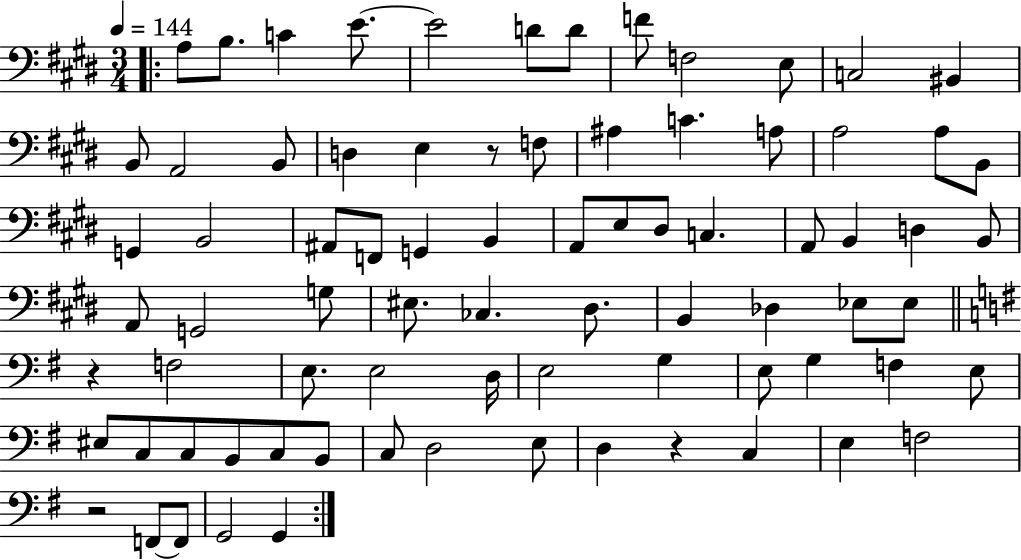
A3/e B3/e. C4/q E4/e. E4/h D4/e D4/e F4/e F3/h E3/e C3/h B#2/q B2/e A2/h B2/e D3/q E3/q R/e F3/e A#3/q C4/q. A3/e A3/h A3/e B2/e G2/q B2/h A#2/e F2/e G2/q B2/q A2/e E3/e D#3/e C3/q. A2/e B2/q D3/q B2/e A2/e G2/h G3/e E#3/e. Cb3/q. D#3/e. B2/q Db3/q Eb3/e Eb3/e R/q F3/h E3/e. E3/h D3/s E3/h G3/q E3/e G3/q F3/q E3/e E#3/e C3/e C3/e B2/e C3/e B2/e C3/e D3/h E3/e D3/q R/q C3/q E3/q F3/h R/h F2/e F2/e G2/h G2/q